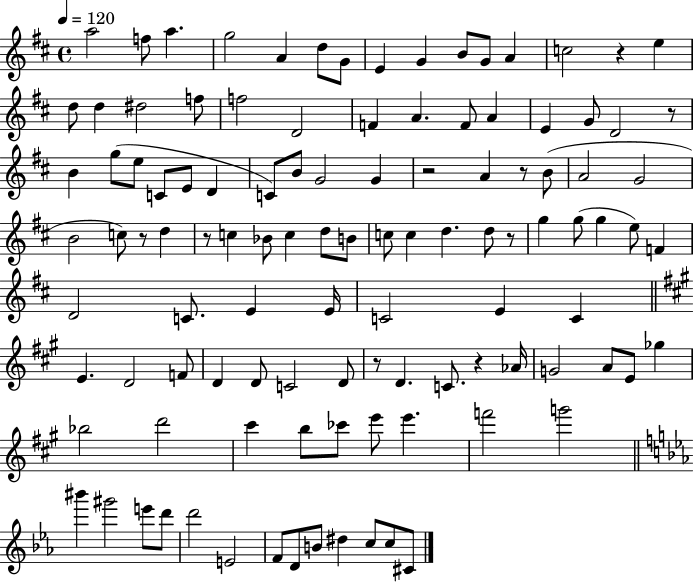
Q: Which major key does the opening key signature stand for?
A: D major